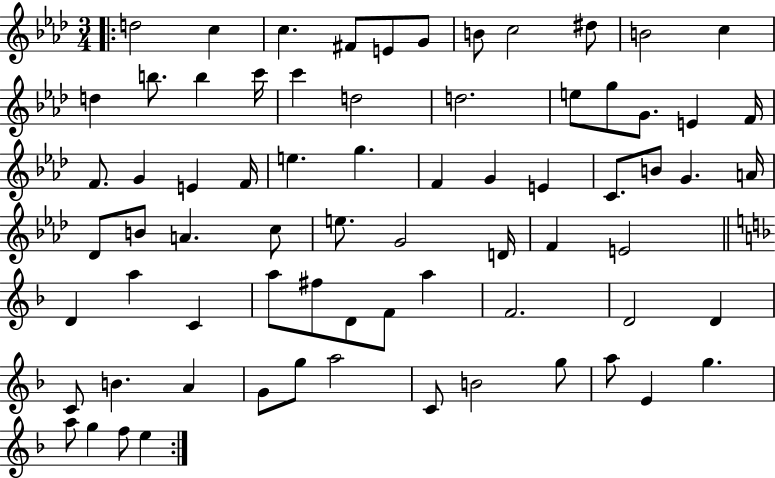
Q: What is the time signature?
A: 3/4